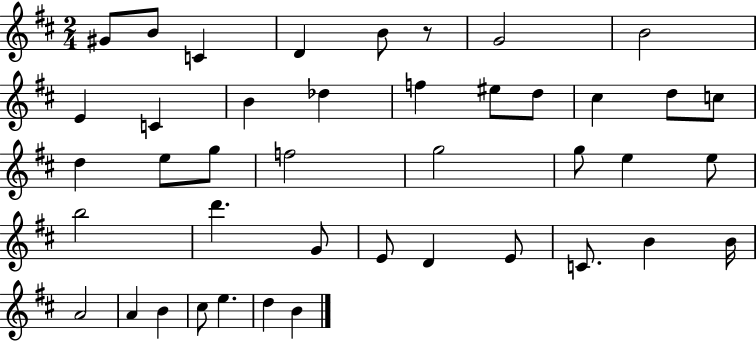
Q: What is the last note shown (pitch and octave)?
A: B4